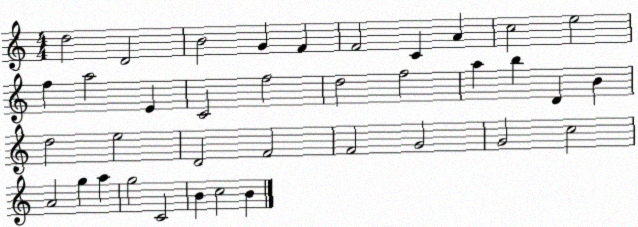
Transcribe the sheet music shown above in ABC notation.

X:1
T:
M:4/4
L:1/8
K:C
d4 D4 | B4 G2 F2 | F4 C2 A2 | c4 e4 |
f2 a4 E2 | C4 f4 | d4 f4 | a2 b2 D2 B2 |
d4 e4 | D4 F4 | F4 G4 | G4 c4 |
A4 g2 a2 | g4 C4 | B2 c4 B2 |]